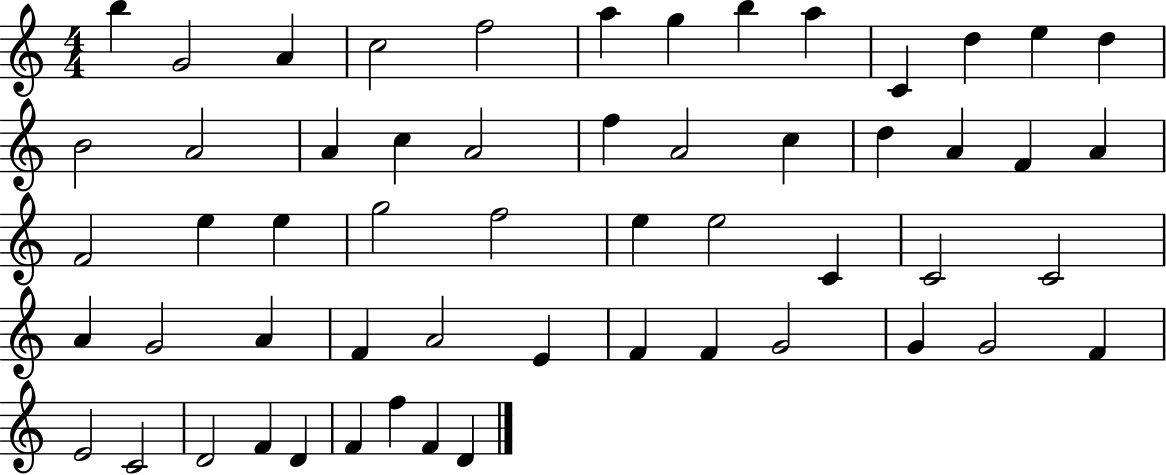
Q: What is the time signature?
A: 4/4